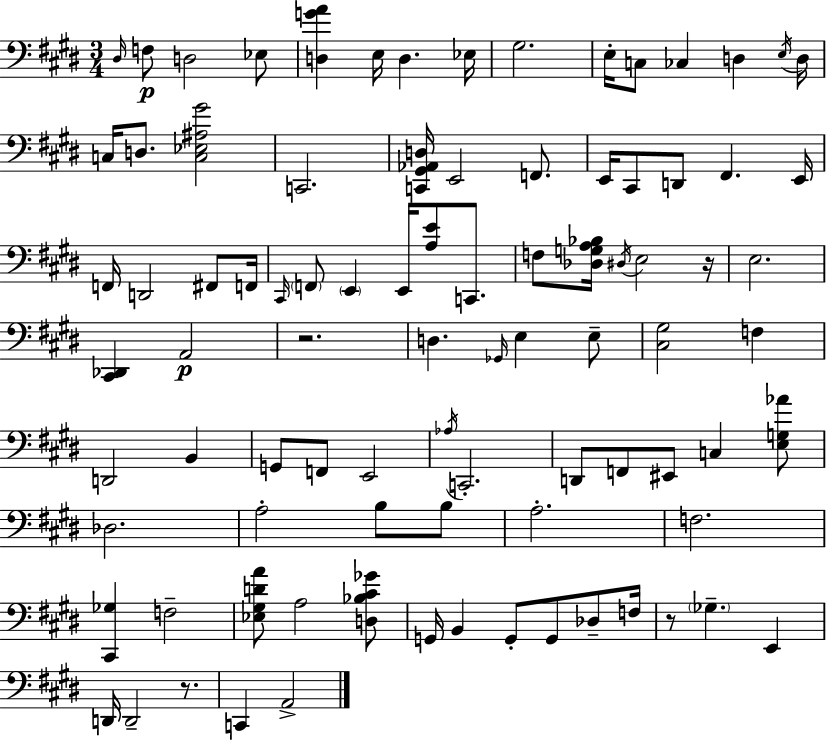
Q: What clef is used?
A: bass